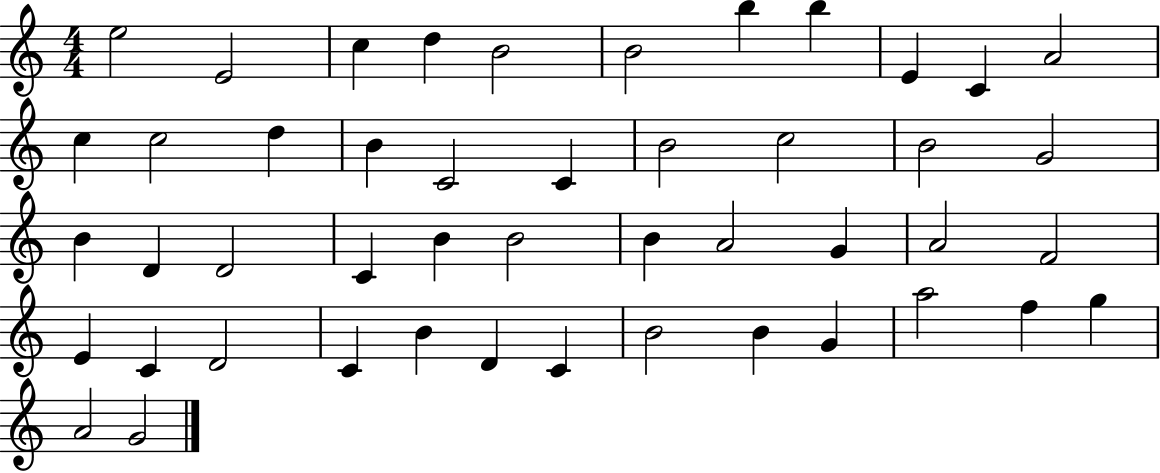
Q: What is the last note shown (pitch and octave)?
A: G4